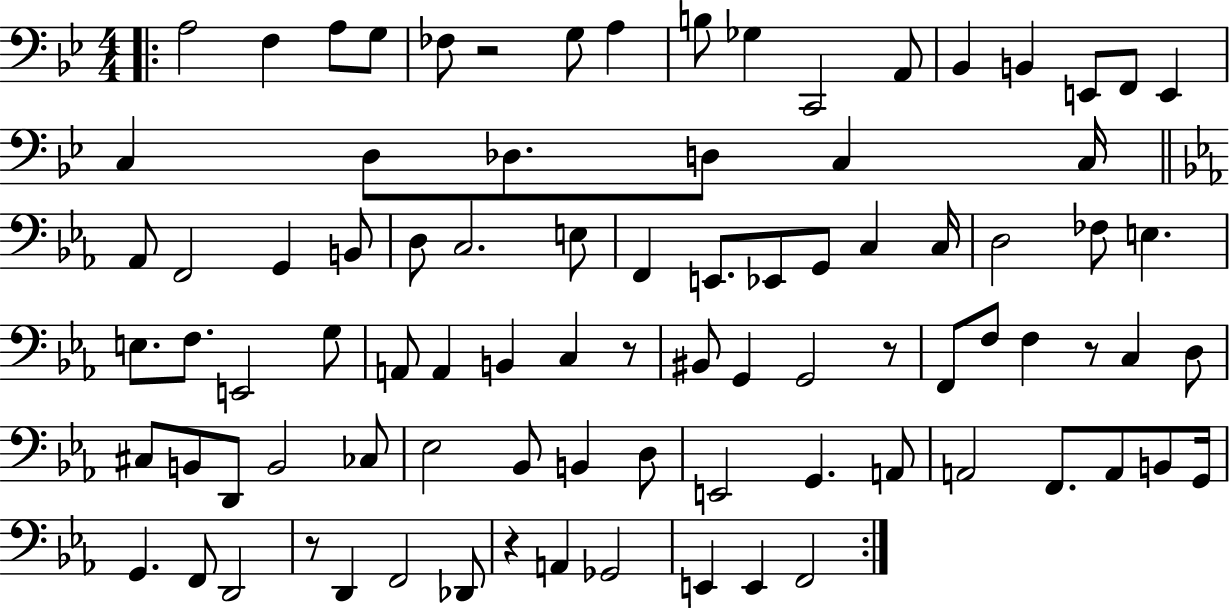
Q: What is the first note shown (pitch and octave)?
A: A3